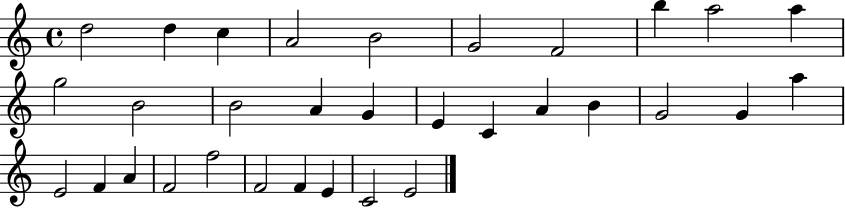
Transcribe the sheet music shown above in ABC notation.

X:1
T:
M:C
L:1/8
K:C
d4 d2 c2 | A4 B4 | G4 F4 | b2 a4 a2 |
g4 B4 | B4 A2 G2 | E2 C2 A2 B2 | G4 G2 a2 |
E4 F2 A2 | F4 f4 | F4 F2 E2 | C4 E4 |]